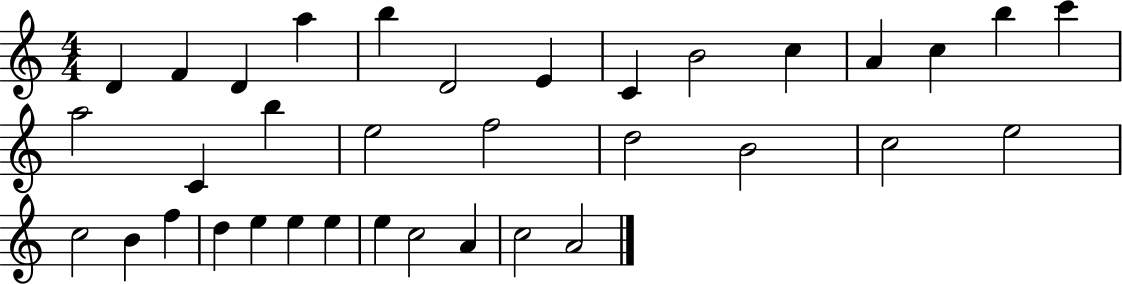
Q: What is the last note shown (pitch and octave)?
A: A4